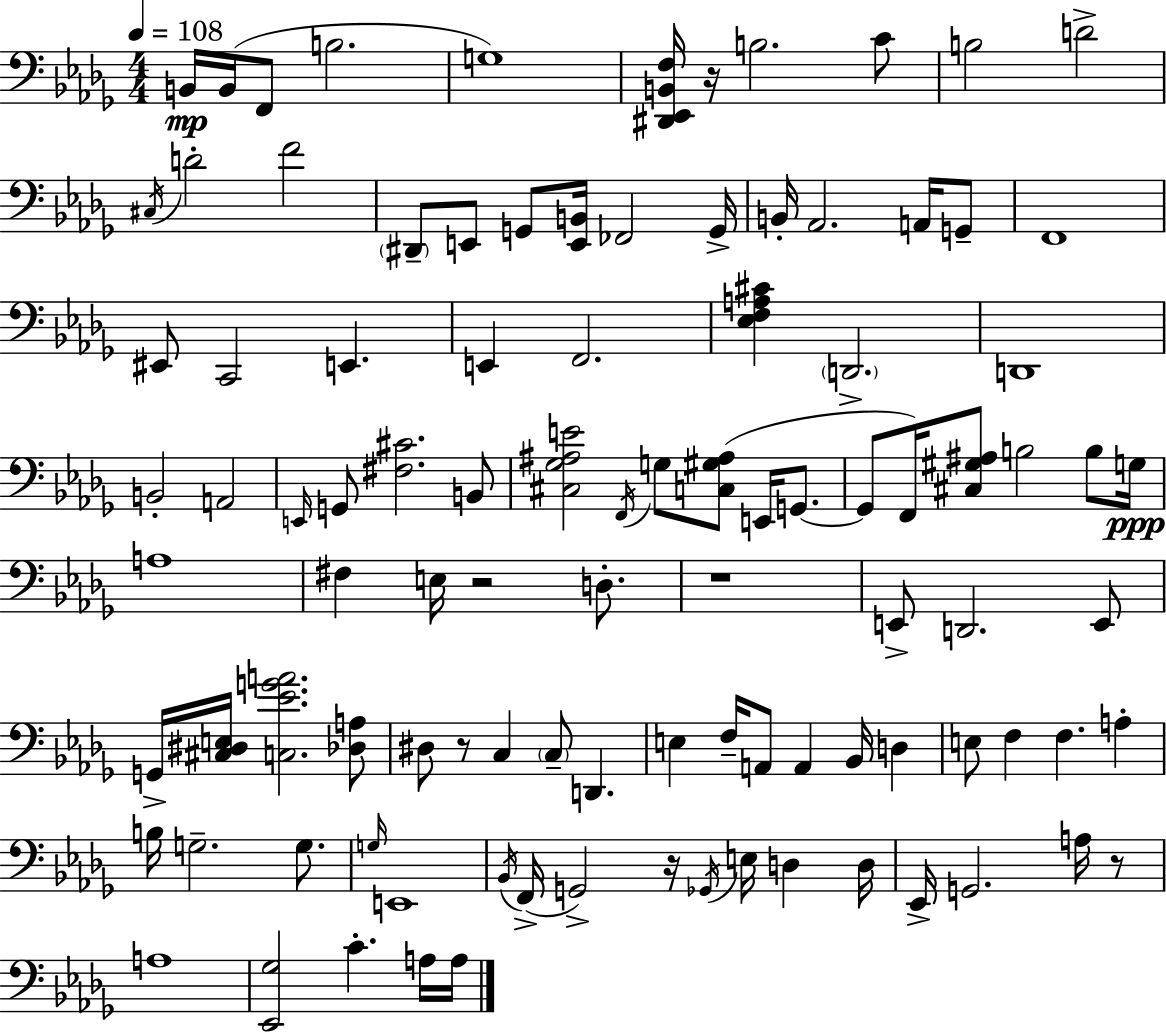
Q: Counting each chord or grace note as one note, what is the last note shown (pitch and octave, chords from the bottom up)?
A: A3